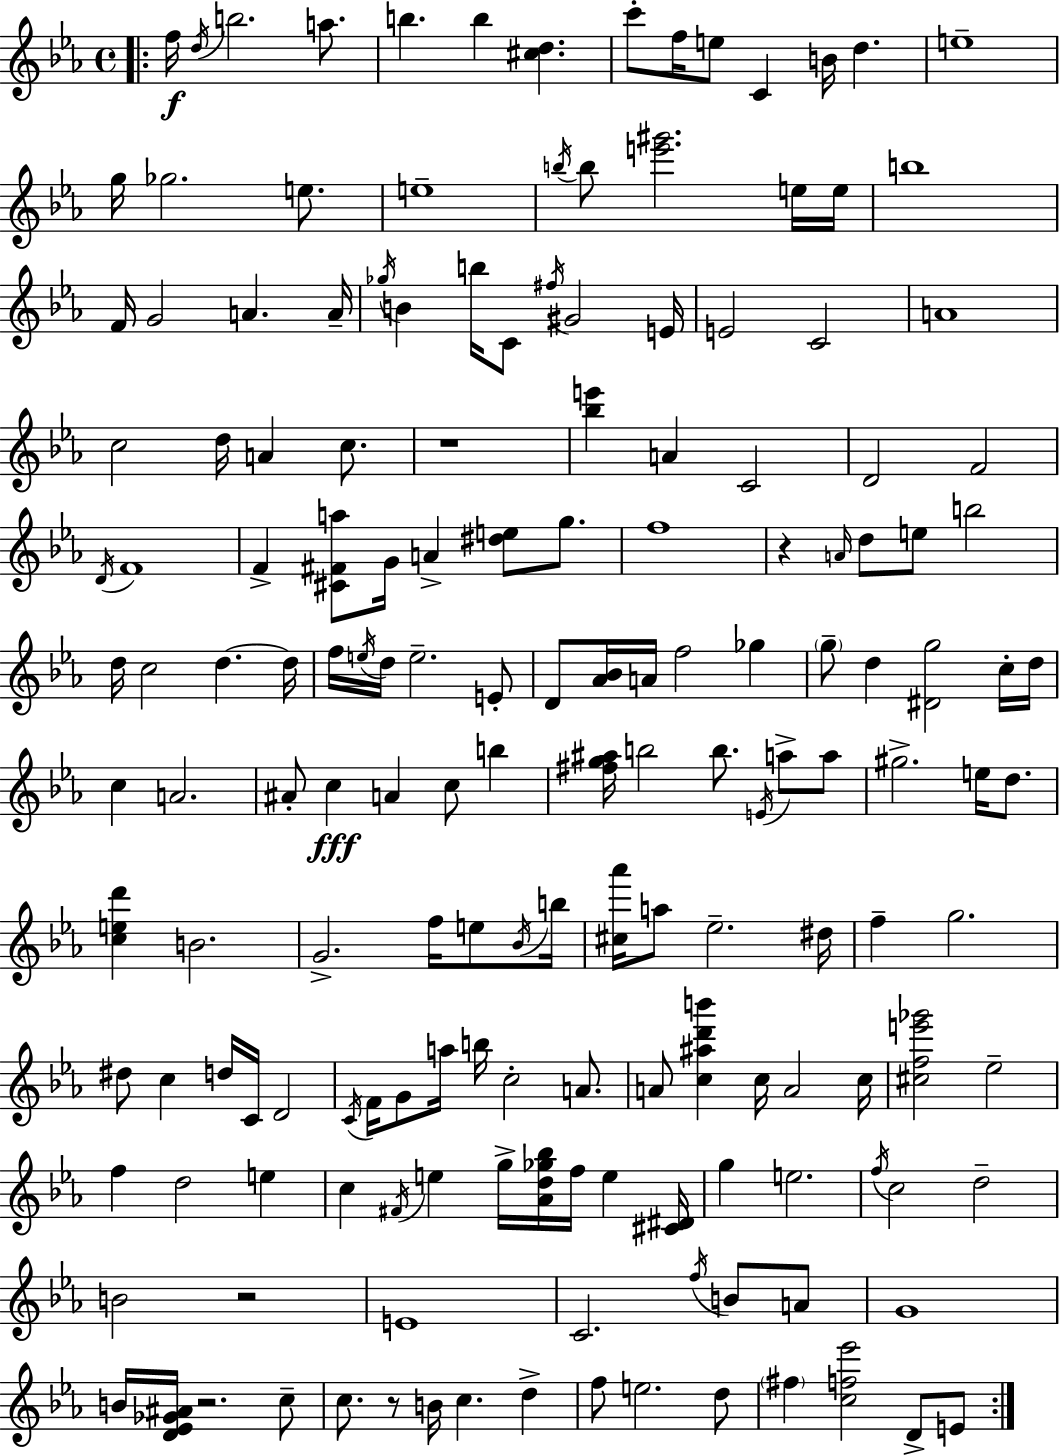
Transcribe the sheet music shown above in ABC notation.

X:1
T:
M:C
L:1/8
K:Eb
|: !f!f/2 {/d/2} =b6 =a3/2 | =b3 =b2 [^cd]3 | .c' f/2 =e C2 =B/2 d3 | !tenuto!=e8 |
g/2 _g6 =e3/2 | !tenuto!=e8 | {/=b/2} =b [=e'^g']6 =e/2 =e/2 | =b8 |
F/2 G4 =A3 !tenuto!=A/2 | {/_g/2} =B2 =b/2 C {/^f/2} ^G4 =E/2 | =E4 C4 | =A8 |
c4 d/2 =A2 c3/2 | z8 | [b=e']2 =A2 C4 | D4 F4 |
{/D/2} F8 | !accent!F2 [^C^F=a] G/2 !accent!=A2 [^d=e] g3/2 | f8 | z2 {=A/2} d =e =b4 |
d/2 c4 d3- d/2 | f/2 {/=e/2} d/2 !tenuto!=e6 .=E | D [AB]/2 =A/2 f4 _g2 | !tenuto!g d2 [^Dg]4 .c/2 =d/2 |
c2 =A6 | .^A !fff!c2 =A2 c =b2 | [^fg^a]/2 =b4 =b3/2 {/=E/2} !accent!=a =a | !accent!^g6 =e/2 d3/2 |
[c=ed']2 =B6 | !accent!G6 f/2 =e {/B/2} =b/2 | [^ca']/2 =a !tenuto!e6 ^d/2 | !tenuto!f2 g6 |
^d c2 =d/2 C/2 =D4 | {/C/2} F/2 G =a/2 =b/2 .c4 =A3/2 | =A [c^ad'=b']2 c/2 =A4 c/2 | [^cf=e'_g']4 !tenuto!_e4 |
f2 d4 =e2 | c2 {/^F/2} =e2 !accent!g/2 [Ad_gb]/2 =f/2 =e2 [^C^D]/2 | g2 =e6 | {/f/2} c4 !tenuto!d4 |
=B4 z4 | =E8 | C6 {/f/2} =B =A | G8 |
=B/2 [DE_G^A]/2 z6 !tenuto!c | c3/2 z =B/2 c3 !accent!d2 | f =e6 d | ^f2 [c=fe']4 !accent!D =E :|